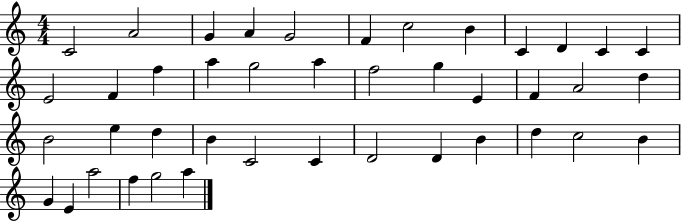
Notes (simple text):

C4/h A4/h G4/q A4/q G4/h F4/q C5/h B4/q C4/q D4/q C4/q C4/q E4/h F4/q F5/q A5/q G5/h A5/q F5/h G5/q E4/q F4/q A4/h D5/q B4/h E5/q D5/q B4/q C4/h C4/q D4/h D4/q B4/q D5/q C5/h B4/q G4/q E4/q A5/h F5/q G5/h A5/q